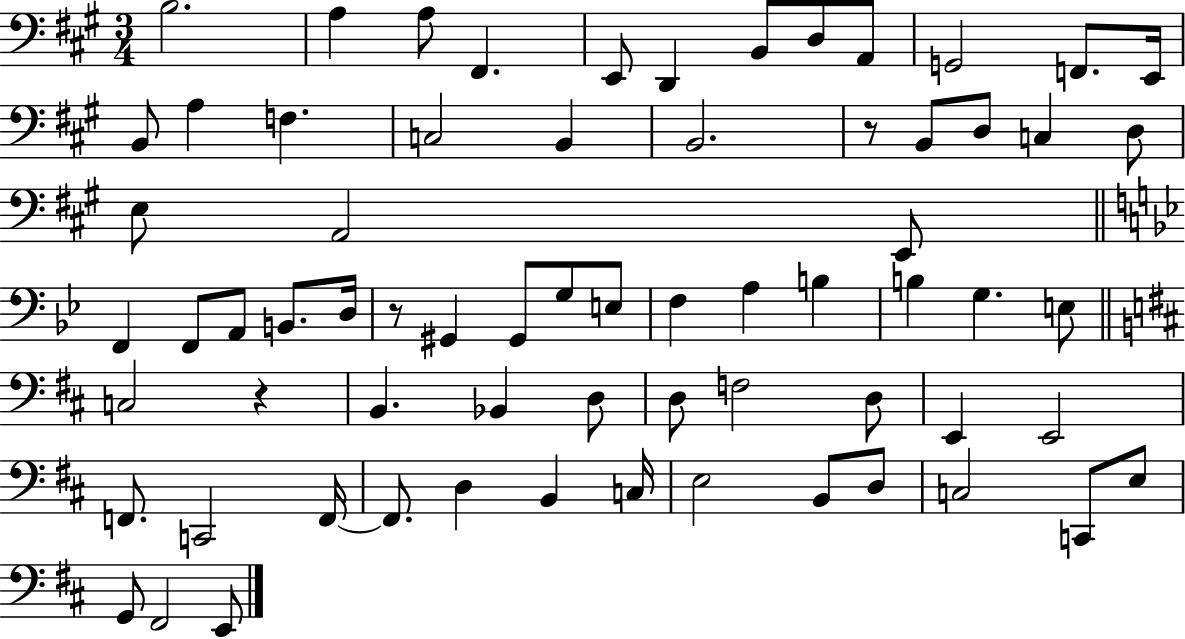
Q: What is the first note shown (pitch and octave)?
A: B3